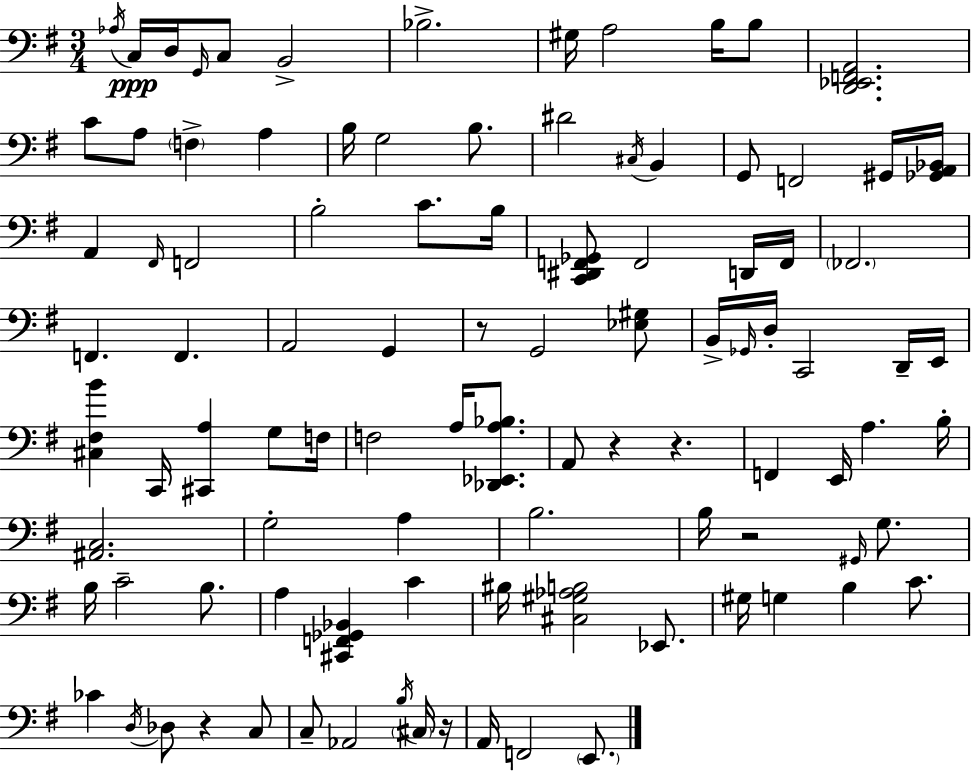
X:1
T:
M:3/4
L:1/8
K:Em clef=bass
{/_A,/2} !ppp!C,/2 D,/2 {G,,/2} C, !accent!B,,4 | !accent!_B,6 | ^G,/2 A,4 B,/2 B, | [D,,_E,,=F,,A,,]6 |
C A, !accent!=F,2 A,2 | B,/2 G,4 B,3/2 | ^D4 {/^C,/2} B,,2 | G,, =F,,4 ^G,,/2 [_G,,A,,_B,,]/2 |
A,,2 {F,,/2} =F,,4 | .B,4 C3/2 B,/2 | [C,,^D,,=F,,_G,,] =F,,4 =D,,/2 =F,,/2 | _F,,6 |
=F,,3 =F,,3 | A,,4 G,,2 | z G,,4 [_E,^G,] | !accent!B,,/2 {_G,,/2} .D,/2 C,,4 !tenuto!D,,/2 E,,/2 |
[^C,F,B]2 =C,,/2 [^C,,A,]2 G, =F,/2 | =F,4 A,/2 [_D,,_E,,A,_B,]3/2 | A,, z2 z3 | =F,,2 E,,/2 A,3 .B,/2 |
[^A,,C,]6 | .G,4 A,2 | B,6 | B,/2 z4 {^G,,/2} =G,3/2 |
B,/2 !tenuto!C4 B,3/2 | A,2 [^C,,=F,,_G,,_B,,]2 =C2 | ^B,/2 [^C,^G,_A,=B,]4 _E,,3/2 | ^G,/2 =G,2 B,2 C3/2 |
_C2 {/D,/2} _D, z2 =C, | !tenuto!C, _A,,4 {/B,/2} ^C,/2 z/2 | A,,/2 =F,,4 E,,3/2 |]